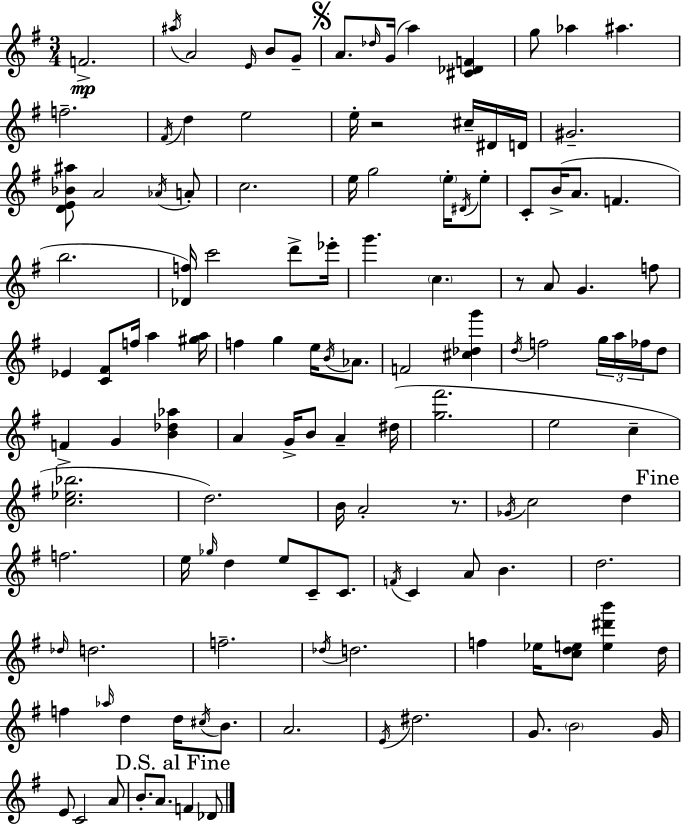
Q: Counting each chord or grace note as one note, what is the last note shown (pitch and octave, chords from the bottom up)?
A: Db4